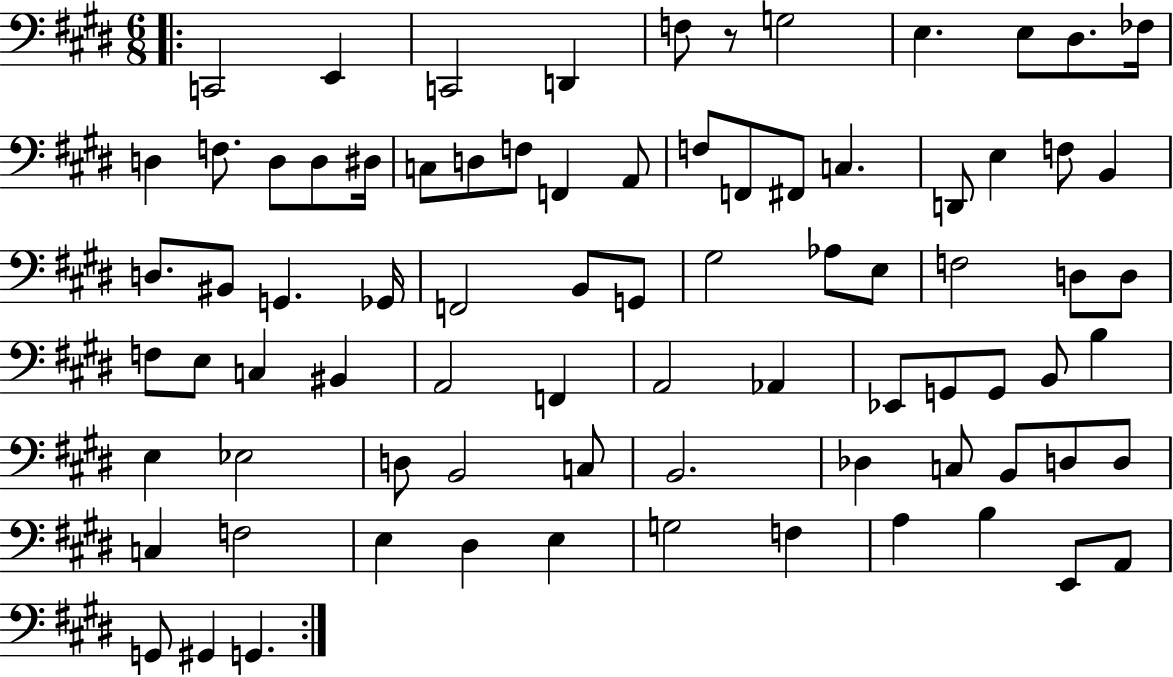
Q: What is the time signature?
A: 6/8